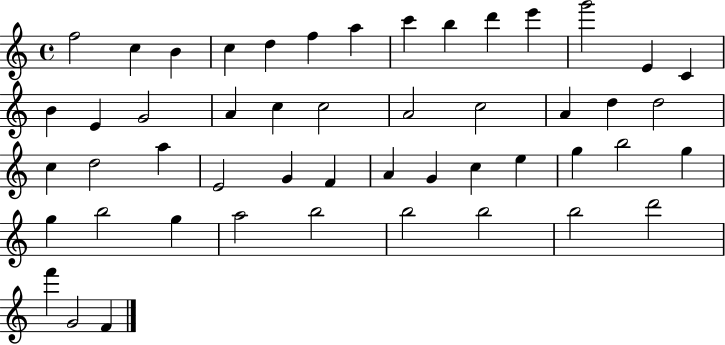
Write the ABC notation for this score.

X:1
T:
M:C
L:1/8
K:C
f4 c2 B2 | c2 d2 f2 a2 | c'2 b2 d'2 e'2 | g'4 E2 C2 |
B2 E2 G4 | A2 c2 c4 | A4 c4 | A2 d2 d4 |
c2 d4 a2 | E4 G2 F2 | A2 G2 c2 e2 | g2 b4 g2 |
g2 b4 g2 | a4 b4 | b4 b4 | b4 d'4 |
f'2 G4 F2 |]